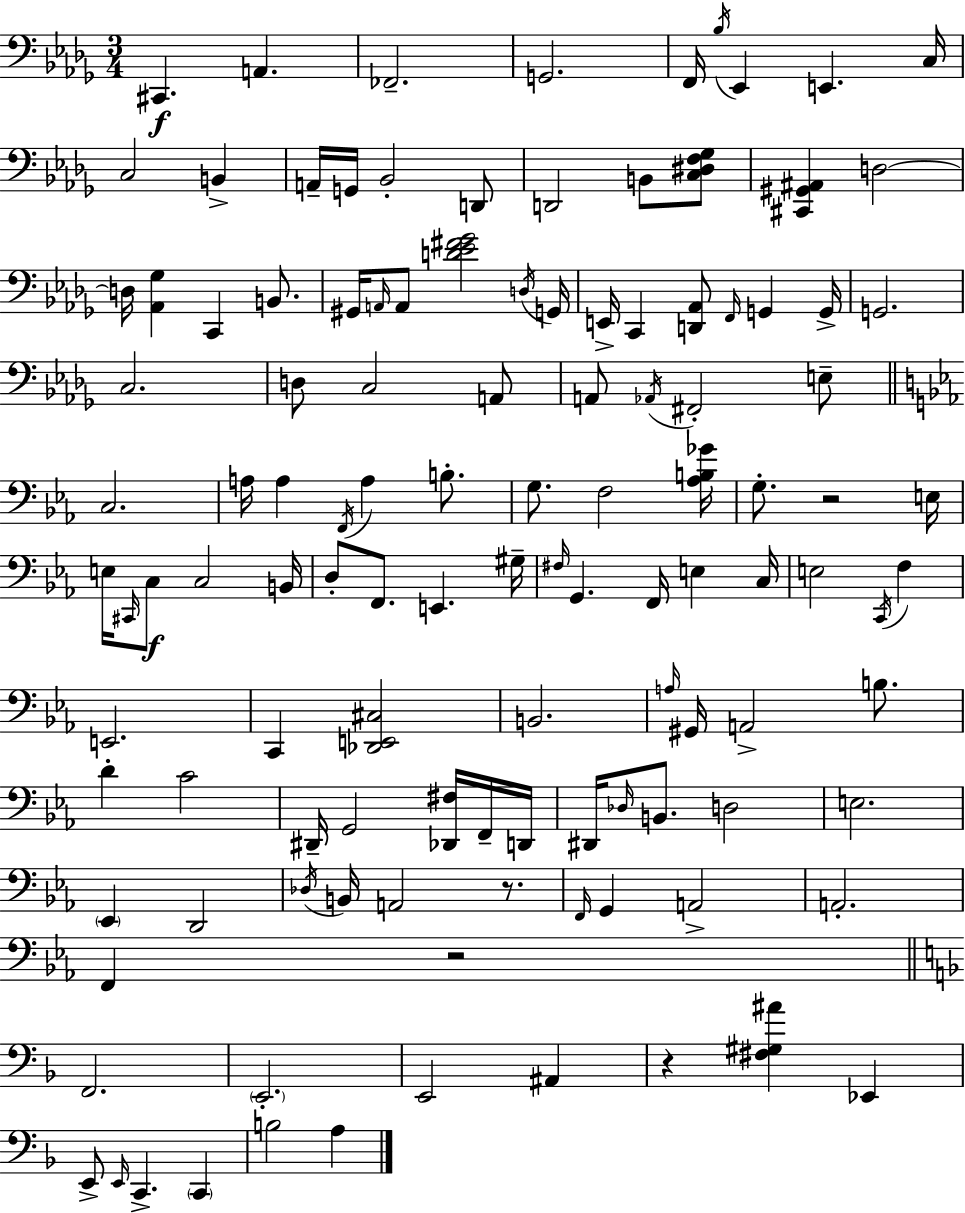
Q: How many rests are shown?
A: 4